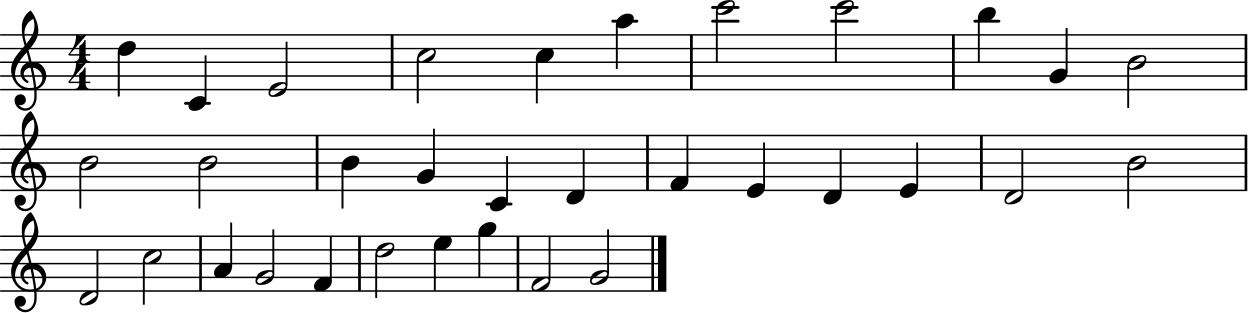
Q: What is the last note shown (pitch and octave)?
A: G4